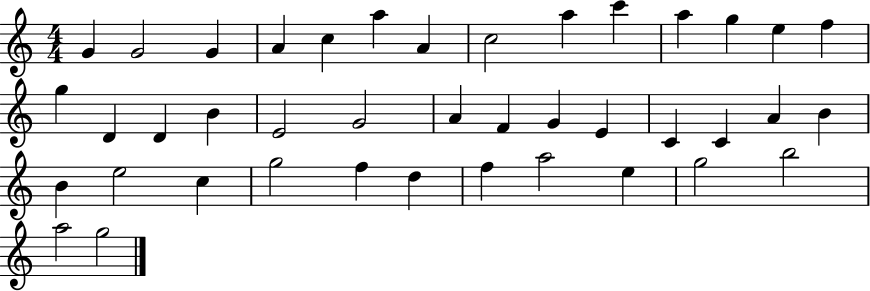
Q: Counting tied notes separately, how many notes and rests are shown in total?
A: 41